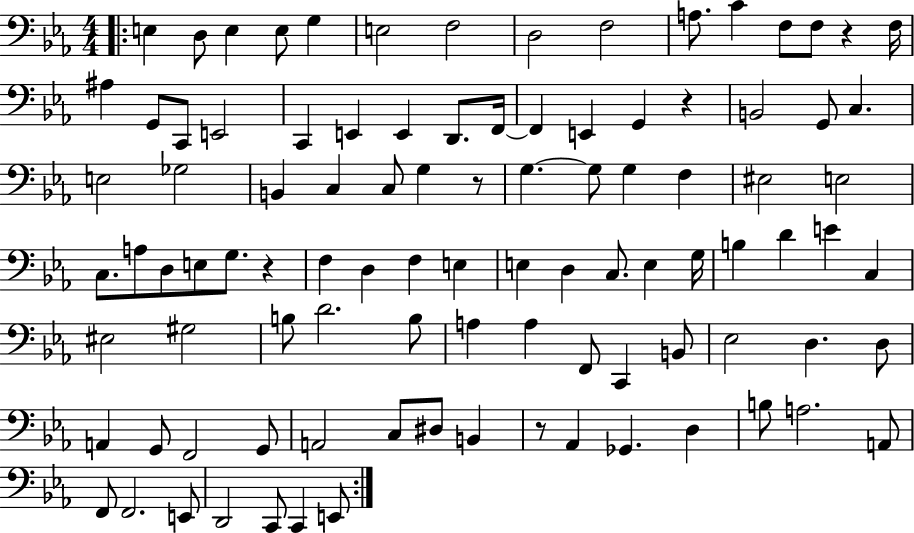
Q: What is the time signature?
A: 4/4